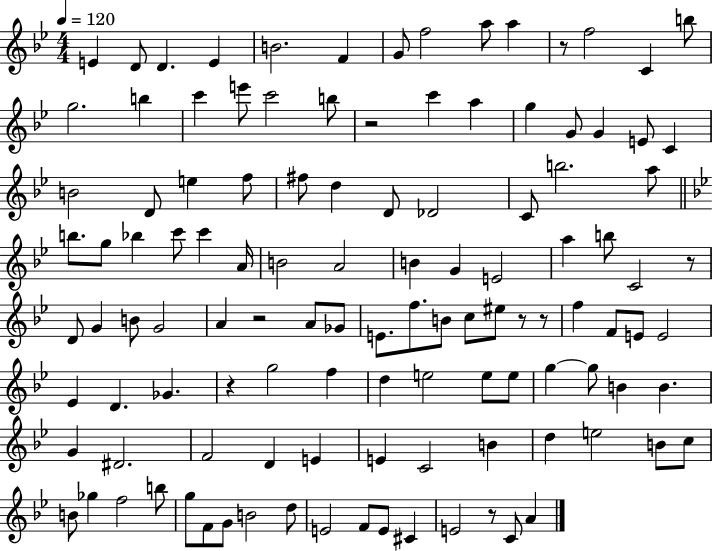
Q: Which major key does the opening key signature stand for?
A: Bb major